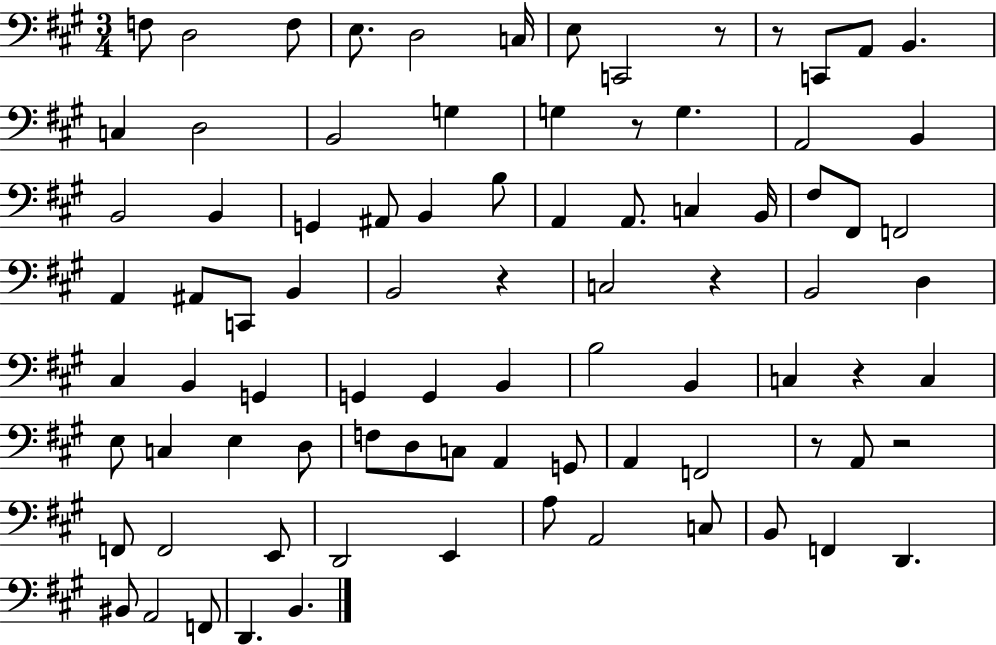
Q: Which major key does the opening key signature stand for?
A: A major